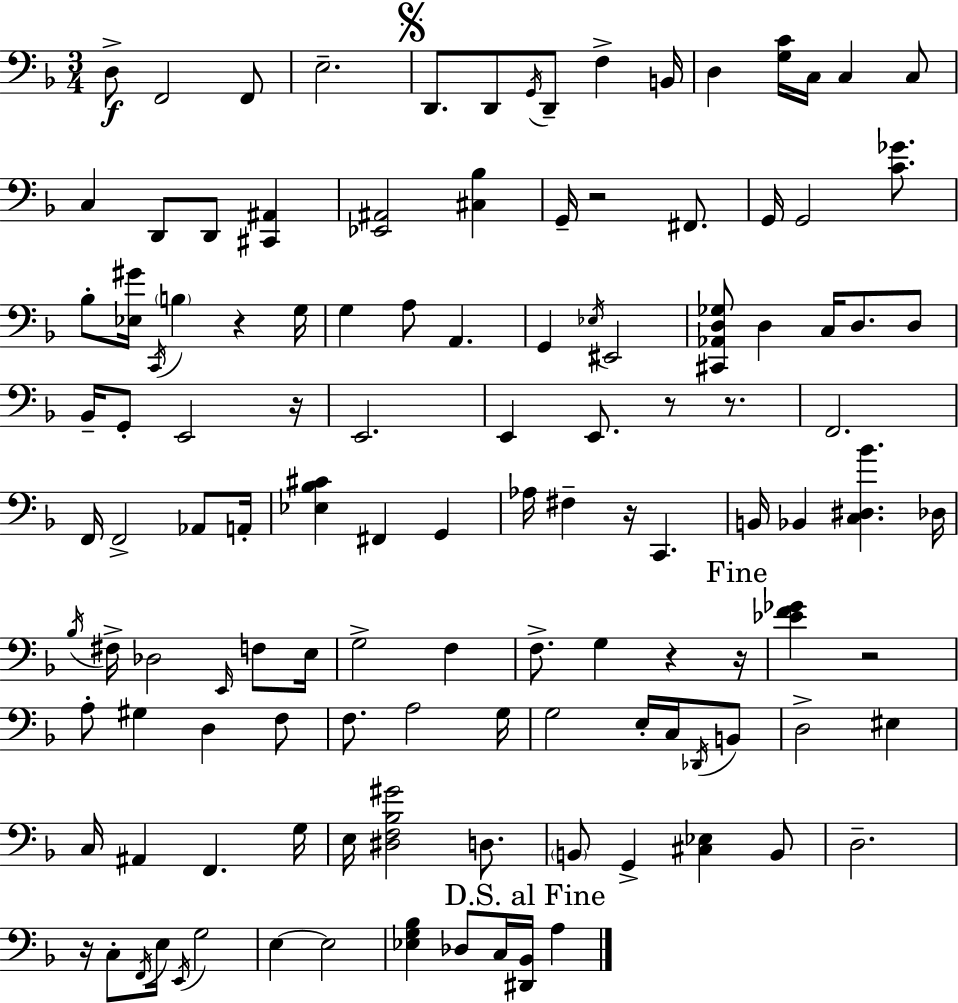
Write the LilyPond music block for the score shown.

{
  \clef bass
  \numericTimeSignature
  \time 3/4
  \key f \major
  d8->\f f,2 f,8 | e2.-- | \mark \markup { \musicglyph "scripts.segno" } d,8. d,8 \acciaccatura { g,16 } d,8-- f4-> b,16 | d4 <g c'>16 c16 c4 c8 | \break c4 d,8 d,8 <cis, ais,>4 | <ees, ais,>2 <cis bes>4 | g,16-- r2 fis,8. | g,16 g,2 <c' ges'>8. | \break bes8-. <ees gis'>16 \acciaccatura { c,16 } \parenthesize b4 r4 g16 | g4 a8 a,4. | g,4 \acciaccatura { ees16 } eis,2 | <cis, aes, d ges>8 d4 c16 d8. d8 | \break bes,16-- g,8-. e,2 r16 | e,2. | e,4 e,8. r8 r8. | f,2. | \break f,16 f,2-> aes,8 a,16-. | <ees bes cis'>4 fis,4 g,4 | aes16 fis4-- r16 c,4. | b,16 bes,4 <c dis bes'>4. des16 | \break \acciaccatura { bes16 } fis16-> des2 \grace { e,16 } f8 e16 | g2-> f4 | f8.-> g4 r4 r16 | \once \override Score.RehearsalMark.break-visibility = #begin-of-line-invisible \once \override Score.RehearsalMark.self-alignment-X = #RIGHT \mark "Fine" <ees' f' ges'>4 r2 | \break a8-. gis4 d4 f8 | f8. a2 g16 | g2 e16-. c16 \acciaccatura { des,16 } b,8 | d2-> eis4 | \break c16 ais,4 f,4. g16 | e16 <dis f bes gis'>2 d8. | \parenthesize b,8 g,4-> <cis ees>4 b,8 | d2.-- | \break r16 c8-. \acciaccatura { f,16 } e16 \acciaccatura { e,16 } g2 | e4~ e2 | <ees g bes>4 des8 c16 <dis, bes,>16 a4 | \once \override Score.RehearsalMark.break-visibility = #begin-of-line-invisible \once \override Score.RehearsalMark.self-alignment-X = #RIGHT \mark "D.S. al Fine" \bar "|."
}